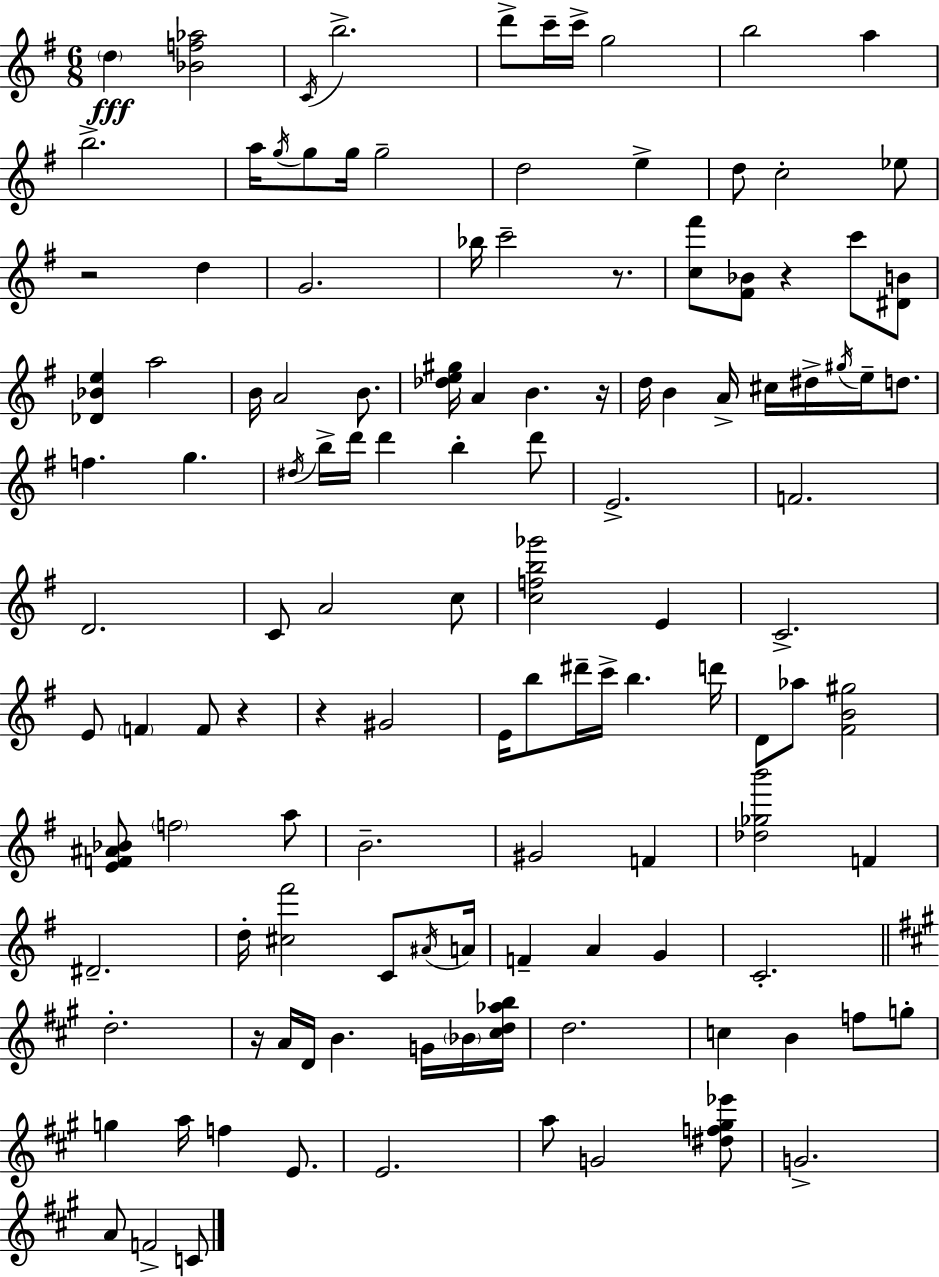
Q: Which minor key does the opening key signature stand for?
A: E minor